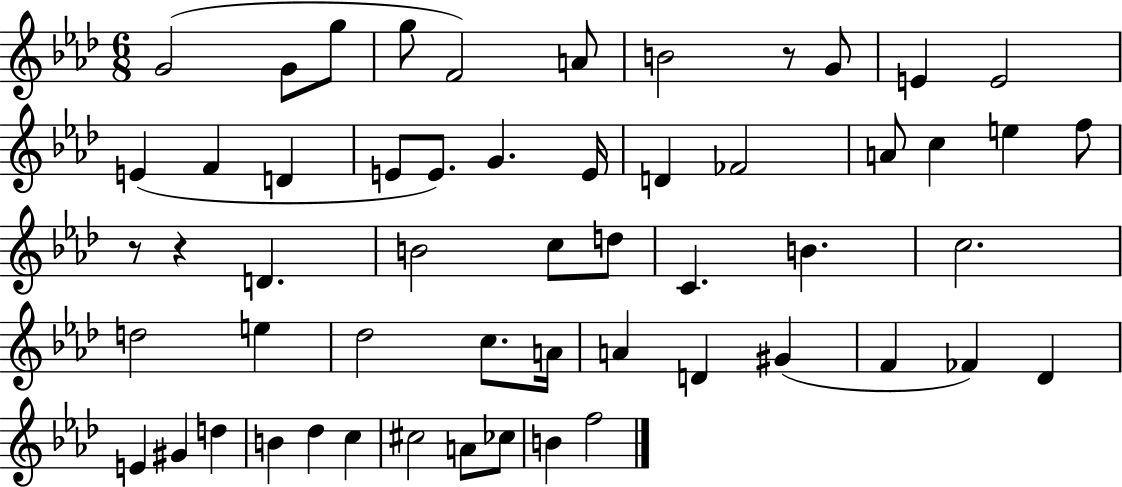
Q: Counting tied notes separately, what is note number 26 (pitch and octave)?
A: C5